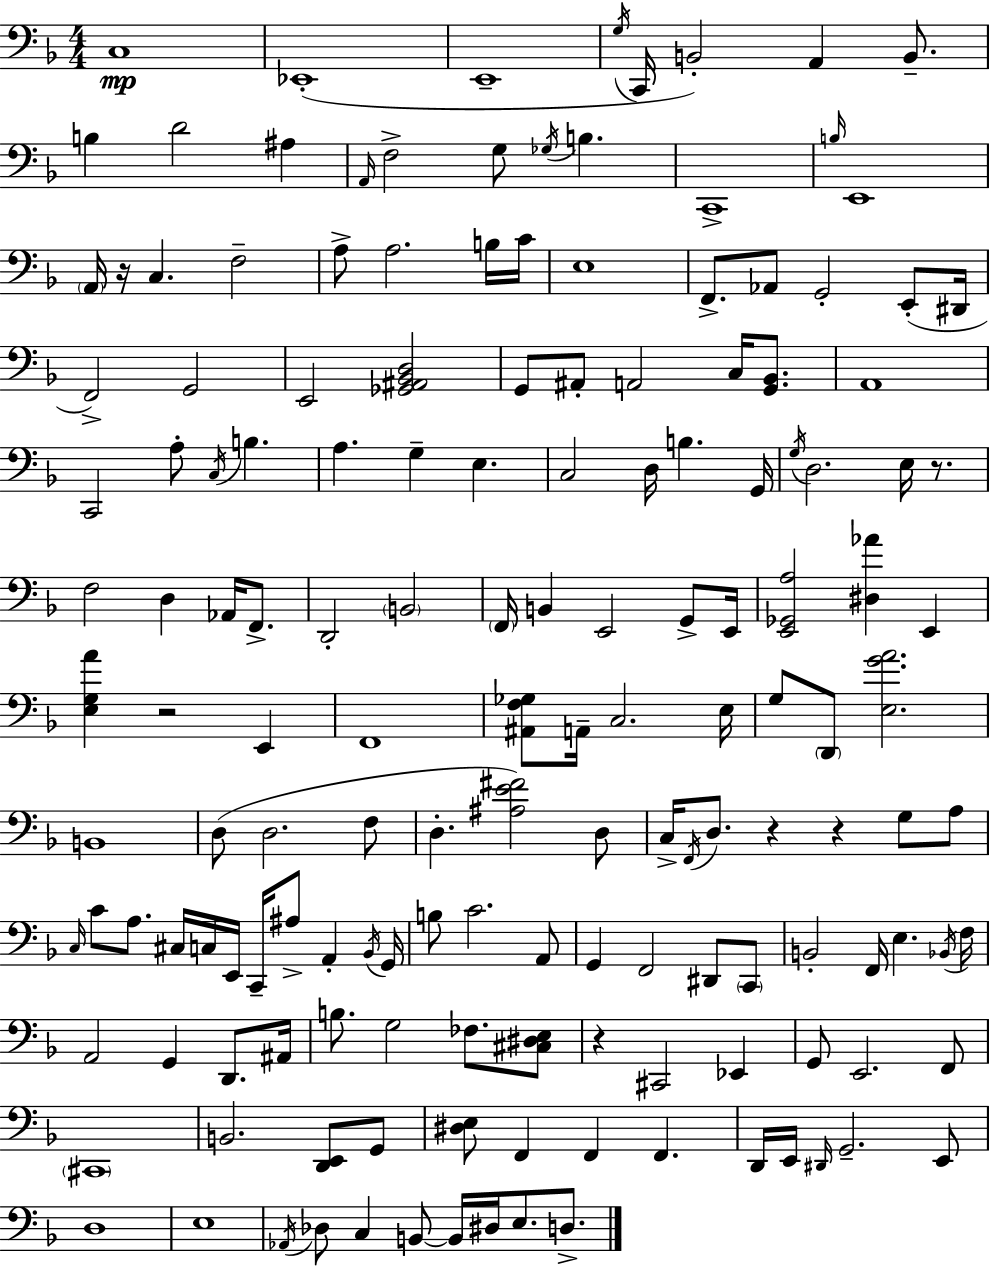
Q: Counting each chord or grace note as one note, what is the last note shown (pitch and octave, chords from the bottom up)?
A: D3